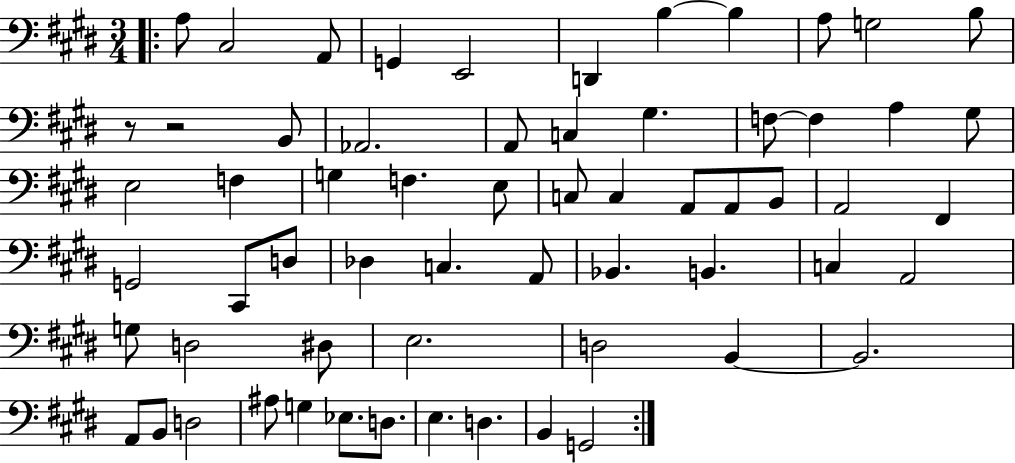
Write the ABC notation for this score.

X:1
T:
M:3/4
L:1/8
K:E clef=bass
|: A, C,4 A,, | =G,,2 E,,4 | =D,,2 B,2- B,2 | A, =G,4 B, |
z z4 B,, | _A,,6 | A,, =C,2 G,3 | =F,- =F,2 A,2 G, |
E,4 =F,2 | =G,2 =F,3 E, | =C, =C,2 A,, A,, B,, | A,,4 F,,2 |
=G,,4 C,, =D, | _D,2 =C,3 A,, | _B,,3 =B,,3 | =C,2 A,,4 |
=G, =D,4 ^D, | E,6 | =D,4 B,,2- | B,,6 |
A,, B,, =D,4 | ^A, =G,2 _E,3/2 =D,3/2 | E,3 =D,3 | B,,2 =G,,4 :|